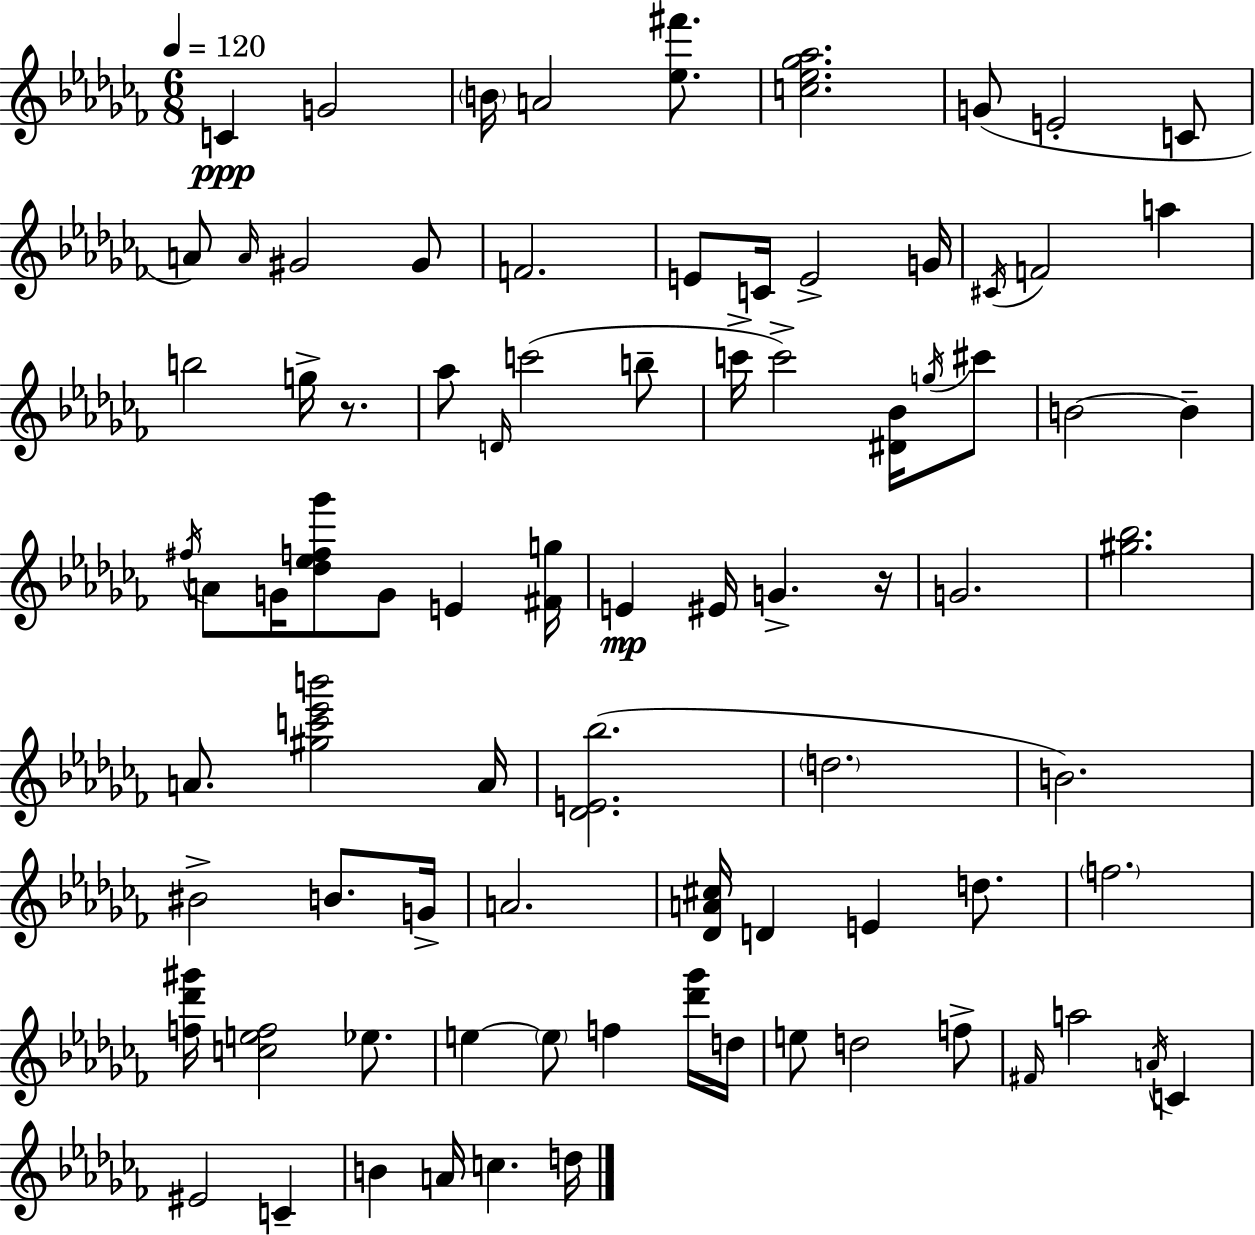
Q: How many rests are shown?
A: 2